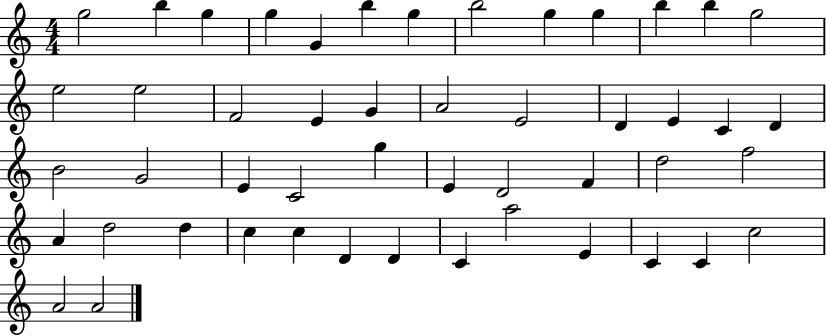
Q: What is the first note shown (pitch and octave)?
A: G5